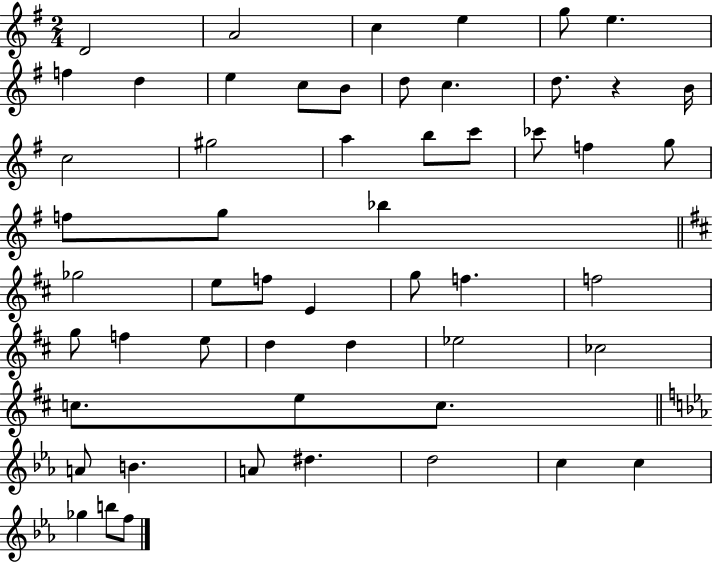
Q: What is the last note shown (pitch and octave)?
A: F5